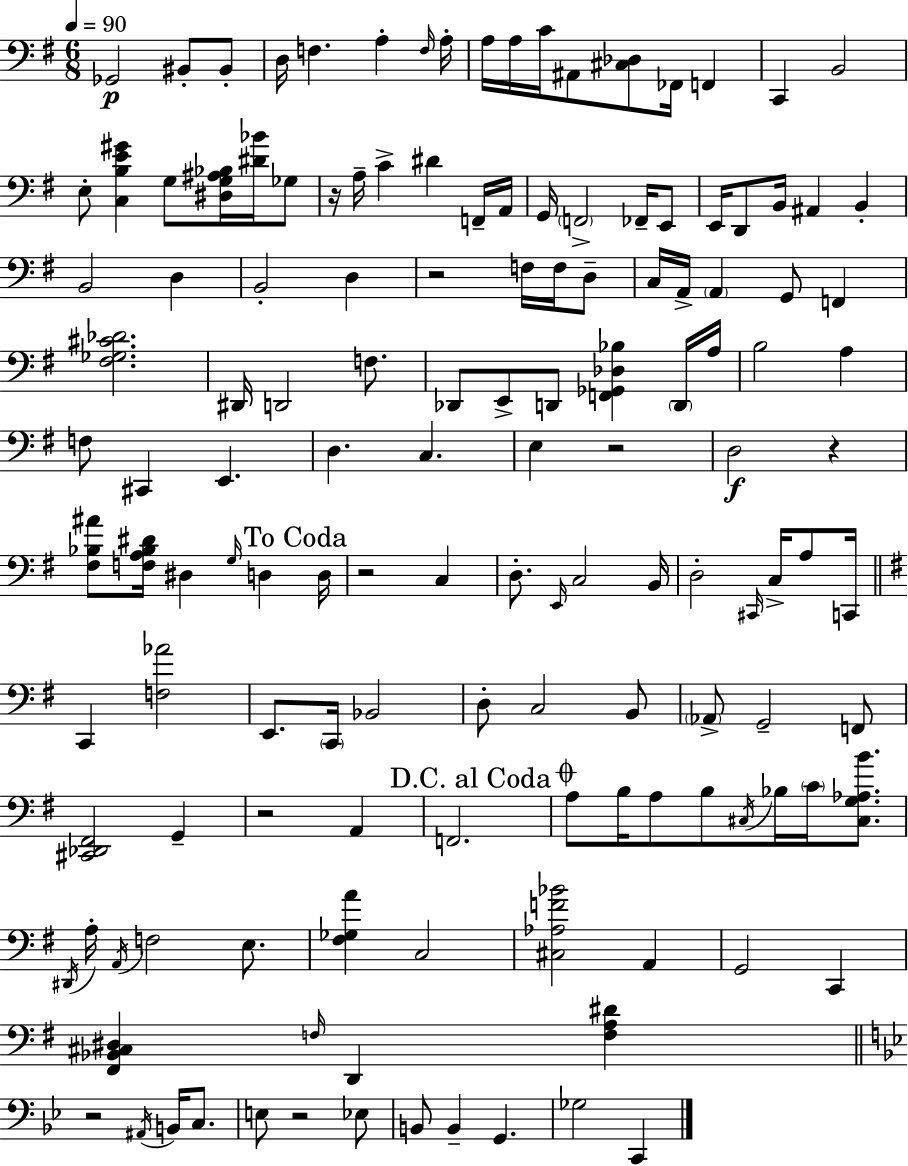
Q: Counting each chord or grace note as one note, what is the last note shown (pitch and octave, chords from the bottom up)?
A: C2